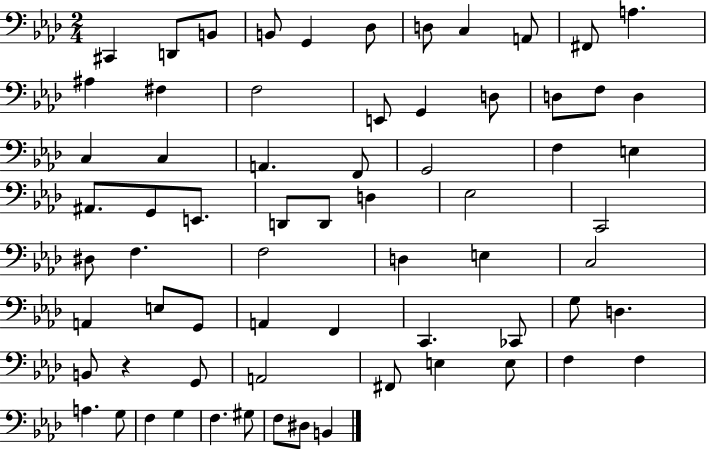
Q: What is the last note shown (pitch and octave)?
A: B2